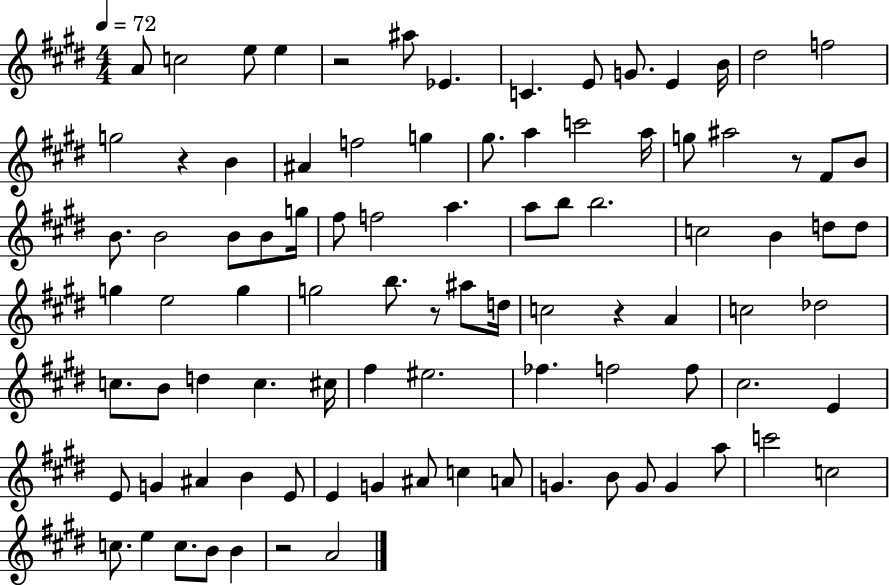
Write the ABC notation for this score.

X:1
T:
M:4/4
L:1/8
Q:1/4=72
K:E
A =c4 e e2 | z4 ^a _E3 | =C3 E =G3/2 E2 B/2 | d4 =f4 |
=g4 z2 B2 | ^A2 =f4 =g2 | g3/2 a2 =c'4 a/2 | =g ^a4 z F B |
B3/2 B4 B B =g/2 | f =f4 a3 | a b b6 | =c4 B2 =d =d |
=g2 e4 =g2 | =g4 b3/2 z ^a =d/2 | =c4 z2 A2 | =c4 _d4 |
=c3/2 B =d2 =c3 ^c/2 | f2 ^e6 | _f3 =f4 =f | c6 E2 |
E =G2 ^A2 B2 E | E2 =G2 ^A =c2 =A | =G3 B =G =G2 a | =c'4 =c4 |
=c3/2 e2 =c3/2 B B2 | z4 A4 |]